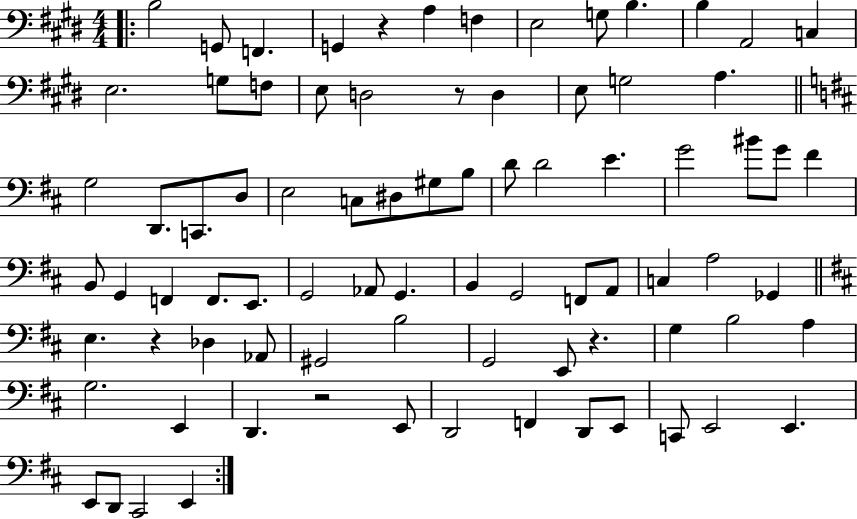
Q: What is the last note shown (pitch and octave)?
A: E2